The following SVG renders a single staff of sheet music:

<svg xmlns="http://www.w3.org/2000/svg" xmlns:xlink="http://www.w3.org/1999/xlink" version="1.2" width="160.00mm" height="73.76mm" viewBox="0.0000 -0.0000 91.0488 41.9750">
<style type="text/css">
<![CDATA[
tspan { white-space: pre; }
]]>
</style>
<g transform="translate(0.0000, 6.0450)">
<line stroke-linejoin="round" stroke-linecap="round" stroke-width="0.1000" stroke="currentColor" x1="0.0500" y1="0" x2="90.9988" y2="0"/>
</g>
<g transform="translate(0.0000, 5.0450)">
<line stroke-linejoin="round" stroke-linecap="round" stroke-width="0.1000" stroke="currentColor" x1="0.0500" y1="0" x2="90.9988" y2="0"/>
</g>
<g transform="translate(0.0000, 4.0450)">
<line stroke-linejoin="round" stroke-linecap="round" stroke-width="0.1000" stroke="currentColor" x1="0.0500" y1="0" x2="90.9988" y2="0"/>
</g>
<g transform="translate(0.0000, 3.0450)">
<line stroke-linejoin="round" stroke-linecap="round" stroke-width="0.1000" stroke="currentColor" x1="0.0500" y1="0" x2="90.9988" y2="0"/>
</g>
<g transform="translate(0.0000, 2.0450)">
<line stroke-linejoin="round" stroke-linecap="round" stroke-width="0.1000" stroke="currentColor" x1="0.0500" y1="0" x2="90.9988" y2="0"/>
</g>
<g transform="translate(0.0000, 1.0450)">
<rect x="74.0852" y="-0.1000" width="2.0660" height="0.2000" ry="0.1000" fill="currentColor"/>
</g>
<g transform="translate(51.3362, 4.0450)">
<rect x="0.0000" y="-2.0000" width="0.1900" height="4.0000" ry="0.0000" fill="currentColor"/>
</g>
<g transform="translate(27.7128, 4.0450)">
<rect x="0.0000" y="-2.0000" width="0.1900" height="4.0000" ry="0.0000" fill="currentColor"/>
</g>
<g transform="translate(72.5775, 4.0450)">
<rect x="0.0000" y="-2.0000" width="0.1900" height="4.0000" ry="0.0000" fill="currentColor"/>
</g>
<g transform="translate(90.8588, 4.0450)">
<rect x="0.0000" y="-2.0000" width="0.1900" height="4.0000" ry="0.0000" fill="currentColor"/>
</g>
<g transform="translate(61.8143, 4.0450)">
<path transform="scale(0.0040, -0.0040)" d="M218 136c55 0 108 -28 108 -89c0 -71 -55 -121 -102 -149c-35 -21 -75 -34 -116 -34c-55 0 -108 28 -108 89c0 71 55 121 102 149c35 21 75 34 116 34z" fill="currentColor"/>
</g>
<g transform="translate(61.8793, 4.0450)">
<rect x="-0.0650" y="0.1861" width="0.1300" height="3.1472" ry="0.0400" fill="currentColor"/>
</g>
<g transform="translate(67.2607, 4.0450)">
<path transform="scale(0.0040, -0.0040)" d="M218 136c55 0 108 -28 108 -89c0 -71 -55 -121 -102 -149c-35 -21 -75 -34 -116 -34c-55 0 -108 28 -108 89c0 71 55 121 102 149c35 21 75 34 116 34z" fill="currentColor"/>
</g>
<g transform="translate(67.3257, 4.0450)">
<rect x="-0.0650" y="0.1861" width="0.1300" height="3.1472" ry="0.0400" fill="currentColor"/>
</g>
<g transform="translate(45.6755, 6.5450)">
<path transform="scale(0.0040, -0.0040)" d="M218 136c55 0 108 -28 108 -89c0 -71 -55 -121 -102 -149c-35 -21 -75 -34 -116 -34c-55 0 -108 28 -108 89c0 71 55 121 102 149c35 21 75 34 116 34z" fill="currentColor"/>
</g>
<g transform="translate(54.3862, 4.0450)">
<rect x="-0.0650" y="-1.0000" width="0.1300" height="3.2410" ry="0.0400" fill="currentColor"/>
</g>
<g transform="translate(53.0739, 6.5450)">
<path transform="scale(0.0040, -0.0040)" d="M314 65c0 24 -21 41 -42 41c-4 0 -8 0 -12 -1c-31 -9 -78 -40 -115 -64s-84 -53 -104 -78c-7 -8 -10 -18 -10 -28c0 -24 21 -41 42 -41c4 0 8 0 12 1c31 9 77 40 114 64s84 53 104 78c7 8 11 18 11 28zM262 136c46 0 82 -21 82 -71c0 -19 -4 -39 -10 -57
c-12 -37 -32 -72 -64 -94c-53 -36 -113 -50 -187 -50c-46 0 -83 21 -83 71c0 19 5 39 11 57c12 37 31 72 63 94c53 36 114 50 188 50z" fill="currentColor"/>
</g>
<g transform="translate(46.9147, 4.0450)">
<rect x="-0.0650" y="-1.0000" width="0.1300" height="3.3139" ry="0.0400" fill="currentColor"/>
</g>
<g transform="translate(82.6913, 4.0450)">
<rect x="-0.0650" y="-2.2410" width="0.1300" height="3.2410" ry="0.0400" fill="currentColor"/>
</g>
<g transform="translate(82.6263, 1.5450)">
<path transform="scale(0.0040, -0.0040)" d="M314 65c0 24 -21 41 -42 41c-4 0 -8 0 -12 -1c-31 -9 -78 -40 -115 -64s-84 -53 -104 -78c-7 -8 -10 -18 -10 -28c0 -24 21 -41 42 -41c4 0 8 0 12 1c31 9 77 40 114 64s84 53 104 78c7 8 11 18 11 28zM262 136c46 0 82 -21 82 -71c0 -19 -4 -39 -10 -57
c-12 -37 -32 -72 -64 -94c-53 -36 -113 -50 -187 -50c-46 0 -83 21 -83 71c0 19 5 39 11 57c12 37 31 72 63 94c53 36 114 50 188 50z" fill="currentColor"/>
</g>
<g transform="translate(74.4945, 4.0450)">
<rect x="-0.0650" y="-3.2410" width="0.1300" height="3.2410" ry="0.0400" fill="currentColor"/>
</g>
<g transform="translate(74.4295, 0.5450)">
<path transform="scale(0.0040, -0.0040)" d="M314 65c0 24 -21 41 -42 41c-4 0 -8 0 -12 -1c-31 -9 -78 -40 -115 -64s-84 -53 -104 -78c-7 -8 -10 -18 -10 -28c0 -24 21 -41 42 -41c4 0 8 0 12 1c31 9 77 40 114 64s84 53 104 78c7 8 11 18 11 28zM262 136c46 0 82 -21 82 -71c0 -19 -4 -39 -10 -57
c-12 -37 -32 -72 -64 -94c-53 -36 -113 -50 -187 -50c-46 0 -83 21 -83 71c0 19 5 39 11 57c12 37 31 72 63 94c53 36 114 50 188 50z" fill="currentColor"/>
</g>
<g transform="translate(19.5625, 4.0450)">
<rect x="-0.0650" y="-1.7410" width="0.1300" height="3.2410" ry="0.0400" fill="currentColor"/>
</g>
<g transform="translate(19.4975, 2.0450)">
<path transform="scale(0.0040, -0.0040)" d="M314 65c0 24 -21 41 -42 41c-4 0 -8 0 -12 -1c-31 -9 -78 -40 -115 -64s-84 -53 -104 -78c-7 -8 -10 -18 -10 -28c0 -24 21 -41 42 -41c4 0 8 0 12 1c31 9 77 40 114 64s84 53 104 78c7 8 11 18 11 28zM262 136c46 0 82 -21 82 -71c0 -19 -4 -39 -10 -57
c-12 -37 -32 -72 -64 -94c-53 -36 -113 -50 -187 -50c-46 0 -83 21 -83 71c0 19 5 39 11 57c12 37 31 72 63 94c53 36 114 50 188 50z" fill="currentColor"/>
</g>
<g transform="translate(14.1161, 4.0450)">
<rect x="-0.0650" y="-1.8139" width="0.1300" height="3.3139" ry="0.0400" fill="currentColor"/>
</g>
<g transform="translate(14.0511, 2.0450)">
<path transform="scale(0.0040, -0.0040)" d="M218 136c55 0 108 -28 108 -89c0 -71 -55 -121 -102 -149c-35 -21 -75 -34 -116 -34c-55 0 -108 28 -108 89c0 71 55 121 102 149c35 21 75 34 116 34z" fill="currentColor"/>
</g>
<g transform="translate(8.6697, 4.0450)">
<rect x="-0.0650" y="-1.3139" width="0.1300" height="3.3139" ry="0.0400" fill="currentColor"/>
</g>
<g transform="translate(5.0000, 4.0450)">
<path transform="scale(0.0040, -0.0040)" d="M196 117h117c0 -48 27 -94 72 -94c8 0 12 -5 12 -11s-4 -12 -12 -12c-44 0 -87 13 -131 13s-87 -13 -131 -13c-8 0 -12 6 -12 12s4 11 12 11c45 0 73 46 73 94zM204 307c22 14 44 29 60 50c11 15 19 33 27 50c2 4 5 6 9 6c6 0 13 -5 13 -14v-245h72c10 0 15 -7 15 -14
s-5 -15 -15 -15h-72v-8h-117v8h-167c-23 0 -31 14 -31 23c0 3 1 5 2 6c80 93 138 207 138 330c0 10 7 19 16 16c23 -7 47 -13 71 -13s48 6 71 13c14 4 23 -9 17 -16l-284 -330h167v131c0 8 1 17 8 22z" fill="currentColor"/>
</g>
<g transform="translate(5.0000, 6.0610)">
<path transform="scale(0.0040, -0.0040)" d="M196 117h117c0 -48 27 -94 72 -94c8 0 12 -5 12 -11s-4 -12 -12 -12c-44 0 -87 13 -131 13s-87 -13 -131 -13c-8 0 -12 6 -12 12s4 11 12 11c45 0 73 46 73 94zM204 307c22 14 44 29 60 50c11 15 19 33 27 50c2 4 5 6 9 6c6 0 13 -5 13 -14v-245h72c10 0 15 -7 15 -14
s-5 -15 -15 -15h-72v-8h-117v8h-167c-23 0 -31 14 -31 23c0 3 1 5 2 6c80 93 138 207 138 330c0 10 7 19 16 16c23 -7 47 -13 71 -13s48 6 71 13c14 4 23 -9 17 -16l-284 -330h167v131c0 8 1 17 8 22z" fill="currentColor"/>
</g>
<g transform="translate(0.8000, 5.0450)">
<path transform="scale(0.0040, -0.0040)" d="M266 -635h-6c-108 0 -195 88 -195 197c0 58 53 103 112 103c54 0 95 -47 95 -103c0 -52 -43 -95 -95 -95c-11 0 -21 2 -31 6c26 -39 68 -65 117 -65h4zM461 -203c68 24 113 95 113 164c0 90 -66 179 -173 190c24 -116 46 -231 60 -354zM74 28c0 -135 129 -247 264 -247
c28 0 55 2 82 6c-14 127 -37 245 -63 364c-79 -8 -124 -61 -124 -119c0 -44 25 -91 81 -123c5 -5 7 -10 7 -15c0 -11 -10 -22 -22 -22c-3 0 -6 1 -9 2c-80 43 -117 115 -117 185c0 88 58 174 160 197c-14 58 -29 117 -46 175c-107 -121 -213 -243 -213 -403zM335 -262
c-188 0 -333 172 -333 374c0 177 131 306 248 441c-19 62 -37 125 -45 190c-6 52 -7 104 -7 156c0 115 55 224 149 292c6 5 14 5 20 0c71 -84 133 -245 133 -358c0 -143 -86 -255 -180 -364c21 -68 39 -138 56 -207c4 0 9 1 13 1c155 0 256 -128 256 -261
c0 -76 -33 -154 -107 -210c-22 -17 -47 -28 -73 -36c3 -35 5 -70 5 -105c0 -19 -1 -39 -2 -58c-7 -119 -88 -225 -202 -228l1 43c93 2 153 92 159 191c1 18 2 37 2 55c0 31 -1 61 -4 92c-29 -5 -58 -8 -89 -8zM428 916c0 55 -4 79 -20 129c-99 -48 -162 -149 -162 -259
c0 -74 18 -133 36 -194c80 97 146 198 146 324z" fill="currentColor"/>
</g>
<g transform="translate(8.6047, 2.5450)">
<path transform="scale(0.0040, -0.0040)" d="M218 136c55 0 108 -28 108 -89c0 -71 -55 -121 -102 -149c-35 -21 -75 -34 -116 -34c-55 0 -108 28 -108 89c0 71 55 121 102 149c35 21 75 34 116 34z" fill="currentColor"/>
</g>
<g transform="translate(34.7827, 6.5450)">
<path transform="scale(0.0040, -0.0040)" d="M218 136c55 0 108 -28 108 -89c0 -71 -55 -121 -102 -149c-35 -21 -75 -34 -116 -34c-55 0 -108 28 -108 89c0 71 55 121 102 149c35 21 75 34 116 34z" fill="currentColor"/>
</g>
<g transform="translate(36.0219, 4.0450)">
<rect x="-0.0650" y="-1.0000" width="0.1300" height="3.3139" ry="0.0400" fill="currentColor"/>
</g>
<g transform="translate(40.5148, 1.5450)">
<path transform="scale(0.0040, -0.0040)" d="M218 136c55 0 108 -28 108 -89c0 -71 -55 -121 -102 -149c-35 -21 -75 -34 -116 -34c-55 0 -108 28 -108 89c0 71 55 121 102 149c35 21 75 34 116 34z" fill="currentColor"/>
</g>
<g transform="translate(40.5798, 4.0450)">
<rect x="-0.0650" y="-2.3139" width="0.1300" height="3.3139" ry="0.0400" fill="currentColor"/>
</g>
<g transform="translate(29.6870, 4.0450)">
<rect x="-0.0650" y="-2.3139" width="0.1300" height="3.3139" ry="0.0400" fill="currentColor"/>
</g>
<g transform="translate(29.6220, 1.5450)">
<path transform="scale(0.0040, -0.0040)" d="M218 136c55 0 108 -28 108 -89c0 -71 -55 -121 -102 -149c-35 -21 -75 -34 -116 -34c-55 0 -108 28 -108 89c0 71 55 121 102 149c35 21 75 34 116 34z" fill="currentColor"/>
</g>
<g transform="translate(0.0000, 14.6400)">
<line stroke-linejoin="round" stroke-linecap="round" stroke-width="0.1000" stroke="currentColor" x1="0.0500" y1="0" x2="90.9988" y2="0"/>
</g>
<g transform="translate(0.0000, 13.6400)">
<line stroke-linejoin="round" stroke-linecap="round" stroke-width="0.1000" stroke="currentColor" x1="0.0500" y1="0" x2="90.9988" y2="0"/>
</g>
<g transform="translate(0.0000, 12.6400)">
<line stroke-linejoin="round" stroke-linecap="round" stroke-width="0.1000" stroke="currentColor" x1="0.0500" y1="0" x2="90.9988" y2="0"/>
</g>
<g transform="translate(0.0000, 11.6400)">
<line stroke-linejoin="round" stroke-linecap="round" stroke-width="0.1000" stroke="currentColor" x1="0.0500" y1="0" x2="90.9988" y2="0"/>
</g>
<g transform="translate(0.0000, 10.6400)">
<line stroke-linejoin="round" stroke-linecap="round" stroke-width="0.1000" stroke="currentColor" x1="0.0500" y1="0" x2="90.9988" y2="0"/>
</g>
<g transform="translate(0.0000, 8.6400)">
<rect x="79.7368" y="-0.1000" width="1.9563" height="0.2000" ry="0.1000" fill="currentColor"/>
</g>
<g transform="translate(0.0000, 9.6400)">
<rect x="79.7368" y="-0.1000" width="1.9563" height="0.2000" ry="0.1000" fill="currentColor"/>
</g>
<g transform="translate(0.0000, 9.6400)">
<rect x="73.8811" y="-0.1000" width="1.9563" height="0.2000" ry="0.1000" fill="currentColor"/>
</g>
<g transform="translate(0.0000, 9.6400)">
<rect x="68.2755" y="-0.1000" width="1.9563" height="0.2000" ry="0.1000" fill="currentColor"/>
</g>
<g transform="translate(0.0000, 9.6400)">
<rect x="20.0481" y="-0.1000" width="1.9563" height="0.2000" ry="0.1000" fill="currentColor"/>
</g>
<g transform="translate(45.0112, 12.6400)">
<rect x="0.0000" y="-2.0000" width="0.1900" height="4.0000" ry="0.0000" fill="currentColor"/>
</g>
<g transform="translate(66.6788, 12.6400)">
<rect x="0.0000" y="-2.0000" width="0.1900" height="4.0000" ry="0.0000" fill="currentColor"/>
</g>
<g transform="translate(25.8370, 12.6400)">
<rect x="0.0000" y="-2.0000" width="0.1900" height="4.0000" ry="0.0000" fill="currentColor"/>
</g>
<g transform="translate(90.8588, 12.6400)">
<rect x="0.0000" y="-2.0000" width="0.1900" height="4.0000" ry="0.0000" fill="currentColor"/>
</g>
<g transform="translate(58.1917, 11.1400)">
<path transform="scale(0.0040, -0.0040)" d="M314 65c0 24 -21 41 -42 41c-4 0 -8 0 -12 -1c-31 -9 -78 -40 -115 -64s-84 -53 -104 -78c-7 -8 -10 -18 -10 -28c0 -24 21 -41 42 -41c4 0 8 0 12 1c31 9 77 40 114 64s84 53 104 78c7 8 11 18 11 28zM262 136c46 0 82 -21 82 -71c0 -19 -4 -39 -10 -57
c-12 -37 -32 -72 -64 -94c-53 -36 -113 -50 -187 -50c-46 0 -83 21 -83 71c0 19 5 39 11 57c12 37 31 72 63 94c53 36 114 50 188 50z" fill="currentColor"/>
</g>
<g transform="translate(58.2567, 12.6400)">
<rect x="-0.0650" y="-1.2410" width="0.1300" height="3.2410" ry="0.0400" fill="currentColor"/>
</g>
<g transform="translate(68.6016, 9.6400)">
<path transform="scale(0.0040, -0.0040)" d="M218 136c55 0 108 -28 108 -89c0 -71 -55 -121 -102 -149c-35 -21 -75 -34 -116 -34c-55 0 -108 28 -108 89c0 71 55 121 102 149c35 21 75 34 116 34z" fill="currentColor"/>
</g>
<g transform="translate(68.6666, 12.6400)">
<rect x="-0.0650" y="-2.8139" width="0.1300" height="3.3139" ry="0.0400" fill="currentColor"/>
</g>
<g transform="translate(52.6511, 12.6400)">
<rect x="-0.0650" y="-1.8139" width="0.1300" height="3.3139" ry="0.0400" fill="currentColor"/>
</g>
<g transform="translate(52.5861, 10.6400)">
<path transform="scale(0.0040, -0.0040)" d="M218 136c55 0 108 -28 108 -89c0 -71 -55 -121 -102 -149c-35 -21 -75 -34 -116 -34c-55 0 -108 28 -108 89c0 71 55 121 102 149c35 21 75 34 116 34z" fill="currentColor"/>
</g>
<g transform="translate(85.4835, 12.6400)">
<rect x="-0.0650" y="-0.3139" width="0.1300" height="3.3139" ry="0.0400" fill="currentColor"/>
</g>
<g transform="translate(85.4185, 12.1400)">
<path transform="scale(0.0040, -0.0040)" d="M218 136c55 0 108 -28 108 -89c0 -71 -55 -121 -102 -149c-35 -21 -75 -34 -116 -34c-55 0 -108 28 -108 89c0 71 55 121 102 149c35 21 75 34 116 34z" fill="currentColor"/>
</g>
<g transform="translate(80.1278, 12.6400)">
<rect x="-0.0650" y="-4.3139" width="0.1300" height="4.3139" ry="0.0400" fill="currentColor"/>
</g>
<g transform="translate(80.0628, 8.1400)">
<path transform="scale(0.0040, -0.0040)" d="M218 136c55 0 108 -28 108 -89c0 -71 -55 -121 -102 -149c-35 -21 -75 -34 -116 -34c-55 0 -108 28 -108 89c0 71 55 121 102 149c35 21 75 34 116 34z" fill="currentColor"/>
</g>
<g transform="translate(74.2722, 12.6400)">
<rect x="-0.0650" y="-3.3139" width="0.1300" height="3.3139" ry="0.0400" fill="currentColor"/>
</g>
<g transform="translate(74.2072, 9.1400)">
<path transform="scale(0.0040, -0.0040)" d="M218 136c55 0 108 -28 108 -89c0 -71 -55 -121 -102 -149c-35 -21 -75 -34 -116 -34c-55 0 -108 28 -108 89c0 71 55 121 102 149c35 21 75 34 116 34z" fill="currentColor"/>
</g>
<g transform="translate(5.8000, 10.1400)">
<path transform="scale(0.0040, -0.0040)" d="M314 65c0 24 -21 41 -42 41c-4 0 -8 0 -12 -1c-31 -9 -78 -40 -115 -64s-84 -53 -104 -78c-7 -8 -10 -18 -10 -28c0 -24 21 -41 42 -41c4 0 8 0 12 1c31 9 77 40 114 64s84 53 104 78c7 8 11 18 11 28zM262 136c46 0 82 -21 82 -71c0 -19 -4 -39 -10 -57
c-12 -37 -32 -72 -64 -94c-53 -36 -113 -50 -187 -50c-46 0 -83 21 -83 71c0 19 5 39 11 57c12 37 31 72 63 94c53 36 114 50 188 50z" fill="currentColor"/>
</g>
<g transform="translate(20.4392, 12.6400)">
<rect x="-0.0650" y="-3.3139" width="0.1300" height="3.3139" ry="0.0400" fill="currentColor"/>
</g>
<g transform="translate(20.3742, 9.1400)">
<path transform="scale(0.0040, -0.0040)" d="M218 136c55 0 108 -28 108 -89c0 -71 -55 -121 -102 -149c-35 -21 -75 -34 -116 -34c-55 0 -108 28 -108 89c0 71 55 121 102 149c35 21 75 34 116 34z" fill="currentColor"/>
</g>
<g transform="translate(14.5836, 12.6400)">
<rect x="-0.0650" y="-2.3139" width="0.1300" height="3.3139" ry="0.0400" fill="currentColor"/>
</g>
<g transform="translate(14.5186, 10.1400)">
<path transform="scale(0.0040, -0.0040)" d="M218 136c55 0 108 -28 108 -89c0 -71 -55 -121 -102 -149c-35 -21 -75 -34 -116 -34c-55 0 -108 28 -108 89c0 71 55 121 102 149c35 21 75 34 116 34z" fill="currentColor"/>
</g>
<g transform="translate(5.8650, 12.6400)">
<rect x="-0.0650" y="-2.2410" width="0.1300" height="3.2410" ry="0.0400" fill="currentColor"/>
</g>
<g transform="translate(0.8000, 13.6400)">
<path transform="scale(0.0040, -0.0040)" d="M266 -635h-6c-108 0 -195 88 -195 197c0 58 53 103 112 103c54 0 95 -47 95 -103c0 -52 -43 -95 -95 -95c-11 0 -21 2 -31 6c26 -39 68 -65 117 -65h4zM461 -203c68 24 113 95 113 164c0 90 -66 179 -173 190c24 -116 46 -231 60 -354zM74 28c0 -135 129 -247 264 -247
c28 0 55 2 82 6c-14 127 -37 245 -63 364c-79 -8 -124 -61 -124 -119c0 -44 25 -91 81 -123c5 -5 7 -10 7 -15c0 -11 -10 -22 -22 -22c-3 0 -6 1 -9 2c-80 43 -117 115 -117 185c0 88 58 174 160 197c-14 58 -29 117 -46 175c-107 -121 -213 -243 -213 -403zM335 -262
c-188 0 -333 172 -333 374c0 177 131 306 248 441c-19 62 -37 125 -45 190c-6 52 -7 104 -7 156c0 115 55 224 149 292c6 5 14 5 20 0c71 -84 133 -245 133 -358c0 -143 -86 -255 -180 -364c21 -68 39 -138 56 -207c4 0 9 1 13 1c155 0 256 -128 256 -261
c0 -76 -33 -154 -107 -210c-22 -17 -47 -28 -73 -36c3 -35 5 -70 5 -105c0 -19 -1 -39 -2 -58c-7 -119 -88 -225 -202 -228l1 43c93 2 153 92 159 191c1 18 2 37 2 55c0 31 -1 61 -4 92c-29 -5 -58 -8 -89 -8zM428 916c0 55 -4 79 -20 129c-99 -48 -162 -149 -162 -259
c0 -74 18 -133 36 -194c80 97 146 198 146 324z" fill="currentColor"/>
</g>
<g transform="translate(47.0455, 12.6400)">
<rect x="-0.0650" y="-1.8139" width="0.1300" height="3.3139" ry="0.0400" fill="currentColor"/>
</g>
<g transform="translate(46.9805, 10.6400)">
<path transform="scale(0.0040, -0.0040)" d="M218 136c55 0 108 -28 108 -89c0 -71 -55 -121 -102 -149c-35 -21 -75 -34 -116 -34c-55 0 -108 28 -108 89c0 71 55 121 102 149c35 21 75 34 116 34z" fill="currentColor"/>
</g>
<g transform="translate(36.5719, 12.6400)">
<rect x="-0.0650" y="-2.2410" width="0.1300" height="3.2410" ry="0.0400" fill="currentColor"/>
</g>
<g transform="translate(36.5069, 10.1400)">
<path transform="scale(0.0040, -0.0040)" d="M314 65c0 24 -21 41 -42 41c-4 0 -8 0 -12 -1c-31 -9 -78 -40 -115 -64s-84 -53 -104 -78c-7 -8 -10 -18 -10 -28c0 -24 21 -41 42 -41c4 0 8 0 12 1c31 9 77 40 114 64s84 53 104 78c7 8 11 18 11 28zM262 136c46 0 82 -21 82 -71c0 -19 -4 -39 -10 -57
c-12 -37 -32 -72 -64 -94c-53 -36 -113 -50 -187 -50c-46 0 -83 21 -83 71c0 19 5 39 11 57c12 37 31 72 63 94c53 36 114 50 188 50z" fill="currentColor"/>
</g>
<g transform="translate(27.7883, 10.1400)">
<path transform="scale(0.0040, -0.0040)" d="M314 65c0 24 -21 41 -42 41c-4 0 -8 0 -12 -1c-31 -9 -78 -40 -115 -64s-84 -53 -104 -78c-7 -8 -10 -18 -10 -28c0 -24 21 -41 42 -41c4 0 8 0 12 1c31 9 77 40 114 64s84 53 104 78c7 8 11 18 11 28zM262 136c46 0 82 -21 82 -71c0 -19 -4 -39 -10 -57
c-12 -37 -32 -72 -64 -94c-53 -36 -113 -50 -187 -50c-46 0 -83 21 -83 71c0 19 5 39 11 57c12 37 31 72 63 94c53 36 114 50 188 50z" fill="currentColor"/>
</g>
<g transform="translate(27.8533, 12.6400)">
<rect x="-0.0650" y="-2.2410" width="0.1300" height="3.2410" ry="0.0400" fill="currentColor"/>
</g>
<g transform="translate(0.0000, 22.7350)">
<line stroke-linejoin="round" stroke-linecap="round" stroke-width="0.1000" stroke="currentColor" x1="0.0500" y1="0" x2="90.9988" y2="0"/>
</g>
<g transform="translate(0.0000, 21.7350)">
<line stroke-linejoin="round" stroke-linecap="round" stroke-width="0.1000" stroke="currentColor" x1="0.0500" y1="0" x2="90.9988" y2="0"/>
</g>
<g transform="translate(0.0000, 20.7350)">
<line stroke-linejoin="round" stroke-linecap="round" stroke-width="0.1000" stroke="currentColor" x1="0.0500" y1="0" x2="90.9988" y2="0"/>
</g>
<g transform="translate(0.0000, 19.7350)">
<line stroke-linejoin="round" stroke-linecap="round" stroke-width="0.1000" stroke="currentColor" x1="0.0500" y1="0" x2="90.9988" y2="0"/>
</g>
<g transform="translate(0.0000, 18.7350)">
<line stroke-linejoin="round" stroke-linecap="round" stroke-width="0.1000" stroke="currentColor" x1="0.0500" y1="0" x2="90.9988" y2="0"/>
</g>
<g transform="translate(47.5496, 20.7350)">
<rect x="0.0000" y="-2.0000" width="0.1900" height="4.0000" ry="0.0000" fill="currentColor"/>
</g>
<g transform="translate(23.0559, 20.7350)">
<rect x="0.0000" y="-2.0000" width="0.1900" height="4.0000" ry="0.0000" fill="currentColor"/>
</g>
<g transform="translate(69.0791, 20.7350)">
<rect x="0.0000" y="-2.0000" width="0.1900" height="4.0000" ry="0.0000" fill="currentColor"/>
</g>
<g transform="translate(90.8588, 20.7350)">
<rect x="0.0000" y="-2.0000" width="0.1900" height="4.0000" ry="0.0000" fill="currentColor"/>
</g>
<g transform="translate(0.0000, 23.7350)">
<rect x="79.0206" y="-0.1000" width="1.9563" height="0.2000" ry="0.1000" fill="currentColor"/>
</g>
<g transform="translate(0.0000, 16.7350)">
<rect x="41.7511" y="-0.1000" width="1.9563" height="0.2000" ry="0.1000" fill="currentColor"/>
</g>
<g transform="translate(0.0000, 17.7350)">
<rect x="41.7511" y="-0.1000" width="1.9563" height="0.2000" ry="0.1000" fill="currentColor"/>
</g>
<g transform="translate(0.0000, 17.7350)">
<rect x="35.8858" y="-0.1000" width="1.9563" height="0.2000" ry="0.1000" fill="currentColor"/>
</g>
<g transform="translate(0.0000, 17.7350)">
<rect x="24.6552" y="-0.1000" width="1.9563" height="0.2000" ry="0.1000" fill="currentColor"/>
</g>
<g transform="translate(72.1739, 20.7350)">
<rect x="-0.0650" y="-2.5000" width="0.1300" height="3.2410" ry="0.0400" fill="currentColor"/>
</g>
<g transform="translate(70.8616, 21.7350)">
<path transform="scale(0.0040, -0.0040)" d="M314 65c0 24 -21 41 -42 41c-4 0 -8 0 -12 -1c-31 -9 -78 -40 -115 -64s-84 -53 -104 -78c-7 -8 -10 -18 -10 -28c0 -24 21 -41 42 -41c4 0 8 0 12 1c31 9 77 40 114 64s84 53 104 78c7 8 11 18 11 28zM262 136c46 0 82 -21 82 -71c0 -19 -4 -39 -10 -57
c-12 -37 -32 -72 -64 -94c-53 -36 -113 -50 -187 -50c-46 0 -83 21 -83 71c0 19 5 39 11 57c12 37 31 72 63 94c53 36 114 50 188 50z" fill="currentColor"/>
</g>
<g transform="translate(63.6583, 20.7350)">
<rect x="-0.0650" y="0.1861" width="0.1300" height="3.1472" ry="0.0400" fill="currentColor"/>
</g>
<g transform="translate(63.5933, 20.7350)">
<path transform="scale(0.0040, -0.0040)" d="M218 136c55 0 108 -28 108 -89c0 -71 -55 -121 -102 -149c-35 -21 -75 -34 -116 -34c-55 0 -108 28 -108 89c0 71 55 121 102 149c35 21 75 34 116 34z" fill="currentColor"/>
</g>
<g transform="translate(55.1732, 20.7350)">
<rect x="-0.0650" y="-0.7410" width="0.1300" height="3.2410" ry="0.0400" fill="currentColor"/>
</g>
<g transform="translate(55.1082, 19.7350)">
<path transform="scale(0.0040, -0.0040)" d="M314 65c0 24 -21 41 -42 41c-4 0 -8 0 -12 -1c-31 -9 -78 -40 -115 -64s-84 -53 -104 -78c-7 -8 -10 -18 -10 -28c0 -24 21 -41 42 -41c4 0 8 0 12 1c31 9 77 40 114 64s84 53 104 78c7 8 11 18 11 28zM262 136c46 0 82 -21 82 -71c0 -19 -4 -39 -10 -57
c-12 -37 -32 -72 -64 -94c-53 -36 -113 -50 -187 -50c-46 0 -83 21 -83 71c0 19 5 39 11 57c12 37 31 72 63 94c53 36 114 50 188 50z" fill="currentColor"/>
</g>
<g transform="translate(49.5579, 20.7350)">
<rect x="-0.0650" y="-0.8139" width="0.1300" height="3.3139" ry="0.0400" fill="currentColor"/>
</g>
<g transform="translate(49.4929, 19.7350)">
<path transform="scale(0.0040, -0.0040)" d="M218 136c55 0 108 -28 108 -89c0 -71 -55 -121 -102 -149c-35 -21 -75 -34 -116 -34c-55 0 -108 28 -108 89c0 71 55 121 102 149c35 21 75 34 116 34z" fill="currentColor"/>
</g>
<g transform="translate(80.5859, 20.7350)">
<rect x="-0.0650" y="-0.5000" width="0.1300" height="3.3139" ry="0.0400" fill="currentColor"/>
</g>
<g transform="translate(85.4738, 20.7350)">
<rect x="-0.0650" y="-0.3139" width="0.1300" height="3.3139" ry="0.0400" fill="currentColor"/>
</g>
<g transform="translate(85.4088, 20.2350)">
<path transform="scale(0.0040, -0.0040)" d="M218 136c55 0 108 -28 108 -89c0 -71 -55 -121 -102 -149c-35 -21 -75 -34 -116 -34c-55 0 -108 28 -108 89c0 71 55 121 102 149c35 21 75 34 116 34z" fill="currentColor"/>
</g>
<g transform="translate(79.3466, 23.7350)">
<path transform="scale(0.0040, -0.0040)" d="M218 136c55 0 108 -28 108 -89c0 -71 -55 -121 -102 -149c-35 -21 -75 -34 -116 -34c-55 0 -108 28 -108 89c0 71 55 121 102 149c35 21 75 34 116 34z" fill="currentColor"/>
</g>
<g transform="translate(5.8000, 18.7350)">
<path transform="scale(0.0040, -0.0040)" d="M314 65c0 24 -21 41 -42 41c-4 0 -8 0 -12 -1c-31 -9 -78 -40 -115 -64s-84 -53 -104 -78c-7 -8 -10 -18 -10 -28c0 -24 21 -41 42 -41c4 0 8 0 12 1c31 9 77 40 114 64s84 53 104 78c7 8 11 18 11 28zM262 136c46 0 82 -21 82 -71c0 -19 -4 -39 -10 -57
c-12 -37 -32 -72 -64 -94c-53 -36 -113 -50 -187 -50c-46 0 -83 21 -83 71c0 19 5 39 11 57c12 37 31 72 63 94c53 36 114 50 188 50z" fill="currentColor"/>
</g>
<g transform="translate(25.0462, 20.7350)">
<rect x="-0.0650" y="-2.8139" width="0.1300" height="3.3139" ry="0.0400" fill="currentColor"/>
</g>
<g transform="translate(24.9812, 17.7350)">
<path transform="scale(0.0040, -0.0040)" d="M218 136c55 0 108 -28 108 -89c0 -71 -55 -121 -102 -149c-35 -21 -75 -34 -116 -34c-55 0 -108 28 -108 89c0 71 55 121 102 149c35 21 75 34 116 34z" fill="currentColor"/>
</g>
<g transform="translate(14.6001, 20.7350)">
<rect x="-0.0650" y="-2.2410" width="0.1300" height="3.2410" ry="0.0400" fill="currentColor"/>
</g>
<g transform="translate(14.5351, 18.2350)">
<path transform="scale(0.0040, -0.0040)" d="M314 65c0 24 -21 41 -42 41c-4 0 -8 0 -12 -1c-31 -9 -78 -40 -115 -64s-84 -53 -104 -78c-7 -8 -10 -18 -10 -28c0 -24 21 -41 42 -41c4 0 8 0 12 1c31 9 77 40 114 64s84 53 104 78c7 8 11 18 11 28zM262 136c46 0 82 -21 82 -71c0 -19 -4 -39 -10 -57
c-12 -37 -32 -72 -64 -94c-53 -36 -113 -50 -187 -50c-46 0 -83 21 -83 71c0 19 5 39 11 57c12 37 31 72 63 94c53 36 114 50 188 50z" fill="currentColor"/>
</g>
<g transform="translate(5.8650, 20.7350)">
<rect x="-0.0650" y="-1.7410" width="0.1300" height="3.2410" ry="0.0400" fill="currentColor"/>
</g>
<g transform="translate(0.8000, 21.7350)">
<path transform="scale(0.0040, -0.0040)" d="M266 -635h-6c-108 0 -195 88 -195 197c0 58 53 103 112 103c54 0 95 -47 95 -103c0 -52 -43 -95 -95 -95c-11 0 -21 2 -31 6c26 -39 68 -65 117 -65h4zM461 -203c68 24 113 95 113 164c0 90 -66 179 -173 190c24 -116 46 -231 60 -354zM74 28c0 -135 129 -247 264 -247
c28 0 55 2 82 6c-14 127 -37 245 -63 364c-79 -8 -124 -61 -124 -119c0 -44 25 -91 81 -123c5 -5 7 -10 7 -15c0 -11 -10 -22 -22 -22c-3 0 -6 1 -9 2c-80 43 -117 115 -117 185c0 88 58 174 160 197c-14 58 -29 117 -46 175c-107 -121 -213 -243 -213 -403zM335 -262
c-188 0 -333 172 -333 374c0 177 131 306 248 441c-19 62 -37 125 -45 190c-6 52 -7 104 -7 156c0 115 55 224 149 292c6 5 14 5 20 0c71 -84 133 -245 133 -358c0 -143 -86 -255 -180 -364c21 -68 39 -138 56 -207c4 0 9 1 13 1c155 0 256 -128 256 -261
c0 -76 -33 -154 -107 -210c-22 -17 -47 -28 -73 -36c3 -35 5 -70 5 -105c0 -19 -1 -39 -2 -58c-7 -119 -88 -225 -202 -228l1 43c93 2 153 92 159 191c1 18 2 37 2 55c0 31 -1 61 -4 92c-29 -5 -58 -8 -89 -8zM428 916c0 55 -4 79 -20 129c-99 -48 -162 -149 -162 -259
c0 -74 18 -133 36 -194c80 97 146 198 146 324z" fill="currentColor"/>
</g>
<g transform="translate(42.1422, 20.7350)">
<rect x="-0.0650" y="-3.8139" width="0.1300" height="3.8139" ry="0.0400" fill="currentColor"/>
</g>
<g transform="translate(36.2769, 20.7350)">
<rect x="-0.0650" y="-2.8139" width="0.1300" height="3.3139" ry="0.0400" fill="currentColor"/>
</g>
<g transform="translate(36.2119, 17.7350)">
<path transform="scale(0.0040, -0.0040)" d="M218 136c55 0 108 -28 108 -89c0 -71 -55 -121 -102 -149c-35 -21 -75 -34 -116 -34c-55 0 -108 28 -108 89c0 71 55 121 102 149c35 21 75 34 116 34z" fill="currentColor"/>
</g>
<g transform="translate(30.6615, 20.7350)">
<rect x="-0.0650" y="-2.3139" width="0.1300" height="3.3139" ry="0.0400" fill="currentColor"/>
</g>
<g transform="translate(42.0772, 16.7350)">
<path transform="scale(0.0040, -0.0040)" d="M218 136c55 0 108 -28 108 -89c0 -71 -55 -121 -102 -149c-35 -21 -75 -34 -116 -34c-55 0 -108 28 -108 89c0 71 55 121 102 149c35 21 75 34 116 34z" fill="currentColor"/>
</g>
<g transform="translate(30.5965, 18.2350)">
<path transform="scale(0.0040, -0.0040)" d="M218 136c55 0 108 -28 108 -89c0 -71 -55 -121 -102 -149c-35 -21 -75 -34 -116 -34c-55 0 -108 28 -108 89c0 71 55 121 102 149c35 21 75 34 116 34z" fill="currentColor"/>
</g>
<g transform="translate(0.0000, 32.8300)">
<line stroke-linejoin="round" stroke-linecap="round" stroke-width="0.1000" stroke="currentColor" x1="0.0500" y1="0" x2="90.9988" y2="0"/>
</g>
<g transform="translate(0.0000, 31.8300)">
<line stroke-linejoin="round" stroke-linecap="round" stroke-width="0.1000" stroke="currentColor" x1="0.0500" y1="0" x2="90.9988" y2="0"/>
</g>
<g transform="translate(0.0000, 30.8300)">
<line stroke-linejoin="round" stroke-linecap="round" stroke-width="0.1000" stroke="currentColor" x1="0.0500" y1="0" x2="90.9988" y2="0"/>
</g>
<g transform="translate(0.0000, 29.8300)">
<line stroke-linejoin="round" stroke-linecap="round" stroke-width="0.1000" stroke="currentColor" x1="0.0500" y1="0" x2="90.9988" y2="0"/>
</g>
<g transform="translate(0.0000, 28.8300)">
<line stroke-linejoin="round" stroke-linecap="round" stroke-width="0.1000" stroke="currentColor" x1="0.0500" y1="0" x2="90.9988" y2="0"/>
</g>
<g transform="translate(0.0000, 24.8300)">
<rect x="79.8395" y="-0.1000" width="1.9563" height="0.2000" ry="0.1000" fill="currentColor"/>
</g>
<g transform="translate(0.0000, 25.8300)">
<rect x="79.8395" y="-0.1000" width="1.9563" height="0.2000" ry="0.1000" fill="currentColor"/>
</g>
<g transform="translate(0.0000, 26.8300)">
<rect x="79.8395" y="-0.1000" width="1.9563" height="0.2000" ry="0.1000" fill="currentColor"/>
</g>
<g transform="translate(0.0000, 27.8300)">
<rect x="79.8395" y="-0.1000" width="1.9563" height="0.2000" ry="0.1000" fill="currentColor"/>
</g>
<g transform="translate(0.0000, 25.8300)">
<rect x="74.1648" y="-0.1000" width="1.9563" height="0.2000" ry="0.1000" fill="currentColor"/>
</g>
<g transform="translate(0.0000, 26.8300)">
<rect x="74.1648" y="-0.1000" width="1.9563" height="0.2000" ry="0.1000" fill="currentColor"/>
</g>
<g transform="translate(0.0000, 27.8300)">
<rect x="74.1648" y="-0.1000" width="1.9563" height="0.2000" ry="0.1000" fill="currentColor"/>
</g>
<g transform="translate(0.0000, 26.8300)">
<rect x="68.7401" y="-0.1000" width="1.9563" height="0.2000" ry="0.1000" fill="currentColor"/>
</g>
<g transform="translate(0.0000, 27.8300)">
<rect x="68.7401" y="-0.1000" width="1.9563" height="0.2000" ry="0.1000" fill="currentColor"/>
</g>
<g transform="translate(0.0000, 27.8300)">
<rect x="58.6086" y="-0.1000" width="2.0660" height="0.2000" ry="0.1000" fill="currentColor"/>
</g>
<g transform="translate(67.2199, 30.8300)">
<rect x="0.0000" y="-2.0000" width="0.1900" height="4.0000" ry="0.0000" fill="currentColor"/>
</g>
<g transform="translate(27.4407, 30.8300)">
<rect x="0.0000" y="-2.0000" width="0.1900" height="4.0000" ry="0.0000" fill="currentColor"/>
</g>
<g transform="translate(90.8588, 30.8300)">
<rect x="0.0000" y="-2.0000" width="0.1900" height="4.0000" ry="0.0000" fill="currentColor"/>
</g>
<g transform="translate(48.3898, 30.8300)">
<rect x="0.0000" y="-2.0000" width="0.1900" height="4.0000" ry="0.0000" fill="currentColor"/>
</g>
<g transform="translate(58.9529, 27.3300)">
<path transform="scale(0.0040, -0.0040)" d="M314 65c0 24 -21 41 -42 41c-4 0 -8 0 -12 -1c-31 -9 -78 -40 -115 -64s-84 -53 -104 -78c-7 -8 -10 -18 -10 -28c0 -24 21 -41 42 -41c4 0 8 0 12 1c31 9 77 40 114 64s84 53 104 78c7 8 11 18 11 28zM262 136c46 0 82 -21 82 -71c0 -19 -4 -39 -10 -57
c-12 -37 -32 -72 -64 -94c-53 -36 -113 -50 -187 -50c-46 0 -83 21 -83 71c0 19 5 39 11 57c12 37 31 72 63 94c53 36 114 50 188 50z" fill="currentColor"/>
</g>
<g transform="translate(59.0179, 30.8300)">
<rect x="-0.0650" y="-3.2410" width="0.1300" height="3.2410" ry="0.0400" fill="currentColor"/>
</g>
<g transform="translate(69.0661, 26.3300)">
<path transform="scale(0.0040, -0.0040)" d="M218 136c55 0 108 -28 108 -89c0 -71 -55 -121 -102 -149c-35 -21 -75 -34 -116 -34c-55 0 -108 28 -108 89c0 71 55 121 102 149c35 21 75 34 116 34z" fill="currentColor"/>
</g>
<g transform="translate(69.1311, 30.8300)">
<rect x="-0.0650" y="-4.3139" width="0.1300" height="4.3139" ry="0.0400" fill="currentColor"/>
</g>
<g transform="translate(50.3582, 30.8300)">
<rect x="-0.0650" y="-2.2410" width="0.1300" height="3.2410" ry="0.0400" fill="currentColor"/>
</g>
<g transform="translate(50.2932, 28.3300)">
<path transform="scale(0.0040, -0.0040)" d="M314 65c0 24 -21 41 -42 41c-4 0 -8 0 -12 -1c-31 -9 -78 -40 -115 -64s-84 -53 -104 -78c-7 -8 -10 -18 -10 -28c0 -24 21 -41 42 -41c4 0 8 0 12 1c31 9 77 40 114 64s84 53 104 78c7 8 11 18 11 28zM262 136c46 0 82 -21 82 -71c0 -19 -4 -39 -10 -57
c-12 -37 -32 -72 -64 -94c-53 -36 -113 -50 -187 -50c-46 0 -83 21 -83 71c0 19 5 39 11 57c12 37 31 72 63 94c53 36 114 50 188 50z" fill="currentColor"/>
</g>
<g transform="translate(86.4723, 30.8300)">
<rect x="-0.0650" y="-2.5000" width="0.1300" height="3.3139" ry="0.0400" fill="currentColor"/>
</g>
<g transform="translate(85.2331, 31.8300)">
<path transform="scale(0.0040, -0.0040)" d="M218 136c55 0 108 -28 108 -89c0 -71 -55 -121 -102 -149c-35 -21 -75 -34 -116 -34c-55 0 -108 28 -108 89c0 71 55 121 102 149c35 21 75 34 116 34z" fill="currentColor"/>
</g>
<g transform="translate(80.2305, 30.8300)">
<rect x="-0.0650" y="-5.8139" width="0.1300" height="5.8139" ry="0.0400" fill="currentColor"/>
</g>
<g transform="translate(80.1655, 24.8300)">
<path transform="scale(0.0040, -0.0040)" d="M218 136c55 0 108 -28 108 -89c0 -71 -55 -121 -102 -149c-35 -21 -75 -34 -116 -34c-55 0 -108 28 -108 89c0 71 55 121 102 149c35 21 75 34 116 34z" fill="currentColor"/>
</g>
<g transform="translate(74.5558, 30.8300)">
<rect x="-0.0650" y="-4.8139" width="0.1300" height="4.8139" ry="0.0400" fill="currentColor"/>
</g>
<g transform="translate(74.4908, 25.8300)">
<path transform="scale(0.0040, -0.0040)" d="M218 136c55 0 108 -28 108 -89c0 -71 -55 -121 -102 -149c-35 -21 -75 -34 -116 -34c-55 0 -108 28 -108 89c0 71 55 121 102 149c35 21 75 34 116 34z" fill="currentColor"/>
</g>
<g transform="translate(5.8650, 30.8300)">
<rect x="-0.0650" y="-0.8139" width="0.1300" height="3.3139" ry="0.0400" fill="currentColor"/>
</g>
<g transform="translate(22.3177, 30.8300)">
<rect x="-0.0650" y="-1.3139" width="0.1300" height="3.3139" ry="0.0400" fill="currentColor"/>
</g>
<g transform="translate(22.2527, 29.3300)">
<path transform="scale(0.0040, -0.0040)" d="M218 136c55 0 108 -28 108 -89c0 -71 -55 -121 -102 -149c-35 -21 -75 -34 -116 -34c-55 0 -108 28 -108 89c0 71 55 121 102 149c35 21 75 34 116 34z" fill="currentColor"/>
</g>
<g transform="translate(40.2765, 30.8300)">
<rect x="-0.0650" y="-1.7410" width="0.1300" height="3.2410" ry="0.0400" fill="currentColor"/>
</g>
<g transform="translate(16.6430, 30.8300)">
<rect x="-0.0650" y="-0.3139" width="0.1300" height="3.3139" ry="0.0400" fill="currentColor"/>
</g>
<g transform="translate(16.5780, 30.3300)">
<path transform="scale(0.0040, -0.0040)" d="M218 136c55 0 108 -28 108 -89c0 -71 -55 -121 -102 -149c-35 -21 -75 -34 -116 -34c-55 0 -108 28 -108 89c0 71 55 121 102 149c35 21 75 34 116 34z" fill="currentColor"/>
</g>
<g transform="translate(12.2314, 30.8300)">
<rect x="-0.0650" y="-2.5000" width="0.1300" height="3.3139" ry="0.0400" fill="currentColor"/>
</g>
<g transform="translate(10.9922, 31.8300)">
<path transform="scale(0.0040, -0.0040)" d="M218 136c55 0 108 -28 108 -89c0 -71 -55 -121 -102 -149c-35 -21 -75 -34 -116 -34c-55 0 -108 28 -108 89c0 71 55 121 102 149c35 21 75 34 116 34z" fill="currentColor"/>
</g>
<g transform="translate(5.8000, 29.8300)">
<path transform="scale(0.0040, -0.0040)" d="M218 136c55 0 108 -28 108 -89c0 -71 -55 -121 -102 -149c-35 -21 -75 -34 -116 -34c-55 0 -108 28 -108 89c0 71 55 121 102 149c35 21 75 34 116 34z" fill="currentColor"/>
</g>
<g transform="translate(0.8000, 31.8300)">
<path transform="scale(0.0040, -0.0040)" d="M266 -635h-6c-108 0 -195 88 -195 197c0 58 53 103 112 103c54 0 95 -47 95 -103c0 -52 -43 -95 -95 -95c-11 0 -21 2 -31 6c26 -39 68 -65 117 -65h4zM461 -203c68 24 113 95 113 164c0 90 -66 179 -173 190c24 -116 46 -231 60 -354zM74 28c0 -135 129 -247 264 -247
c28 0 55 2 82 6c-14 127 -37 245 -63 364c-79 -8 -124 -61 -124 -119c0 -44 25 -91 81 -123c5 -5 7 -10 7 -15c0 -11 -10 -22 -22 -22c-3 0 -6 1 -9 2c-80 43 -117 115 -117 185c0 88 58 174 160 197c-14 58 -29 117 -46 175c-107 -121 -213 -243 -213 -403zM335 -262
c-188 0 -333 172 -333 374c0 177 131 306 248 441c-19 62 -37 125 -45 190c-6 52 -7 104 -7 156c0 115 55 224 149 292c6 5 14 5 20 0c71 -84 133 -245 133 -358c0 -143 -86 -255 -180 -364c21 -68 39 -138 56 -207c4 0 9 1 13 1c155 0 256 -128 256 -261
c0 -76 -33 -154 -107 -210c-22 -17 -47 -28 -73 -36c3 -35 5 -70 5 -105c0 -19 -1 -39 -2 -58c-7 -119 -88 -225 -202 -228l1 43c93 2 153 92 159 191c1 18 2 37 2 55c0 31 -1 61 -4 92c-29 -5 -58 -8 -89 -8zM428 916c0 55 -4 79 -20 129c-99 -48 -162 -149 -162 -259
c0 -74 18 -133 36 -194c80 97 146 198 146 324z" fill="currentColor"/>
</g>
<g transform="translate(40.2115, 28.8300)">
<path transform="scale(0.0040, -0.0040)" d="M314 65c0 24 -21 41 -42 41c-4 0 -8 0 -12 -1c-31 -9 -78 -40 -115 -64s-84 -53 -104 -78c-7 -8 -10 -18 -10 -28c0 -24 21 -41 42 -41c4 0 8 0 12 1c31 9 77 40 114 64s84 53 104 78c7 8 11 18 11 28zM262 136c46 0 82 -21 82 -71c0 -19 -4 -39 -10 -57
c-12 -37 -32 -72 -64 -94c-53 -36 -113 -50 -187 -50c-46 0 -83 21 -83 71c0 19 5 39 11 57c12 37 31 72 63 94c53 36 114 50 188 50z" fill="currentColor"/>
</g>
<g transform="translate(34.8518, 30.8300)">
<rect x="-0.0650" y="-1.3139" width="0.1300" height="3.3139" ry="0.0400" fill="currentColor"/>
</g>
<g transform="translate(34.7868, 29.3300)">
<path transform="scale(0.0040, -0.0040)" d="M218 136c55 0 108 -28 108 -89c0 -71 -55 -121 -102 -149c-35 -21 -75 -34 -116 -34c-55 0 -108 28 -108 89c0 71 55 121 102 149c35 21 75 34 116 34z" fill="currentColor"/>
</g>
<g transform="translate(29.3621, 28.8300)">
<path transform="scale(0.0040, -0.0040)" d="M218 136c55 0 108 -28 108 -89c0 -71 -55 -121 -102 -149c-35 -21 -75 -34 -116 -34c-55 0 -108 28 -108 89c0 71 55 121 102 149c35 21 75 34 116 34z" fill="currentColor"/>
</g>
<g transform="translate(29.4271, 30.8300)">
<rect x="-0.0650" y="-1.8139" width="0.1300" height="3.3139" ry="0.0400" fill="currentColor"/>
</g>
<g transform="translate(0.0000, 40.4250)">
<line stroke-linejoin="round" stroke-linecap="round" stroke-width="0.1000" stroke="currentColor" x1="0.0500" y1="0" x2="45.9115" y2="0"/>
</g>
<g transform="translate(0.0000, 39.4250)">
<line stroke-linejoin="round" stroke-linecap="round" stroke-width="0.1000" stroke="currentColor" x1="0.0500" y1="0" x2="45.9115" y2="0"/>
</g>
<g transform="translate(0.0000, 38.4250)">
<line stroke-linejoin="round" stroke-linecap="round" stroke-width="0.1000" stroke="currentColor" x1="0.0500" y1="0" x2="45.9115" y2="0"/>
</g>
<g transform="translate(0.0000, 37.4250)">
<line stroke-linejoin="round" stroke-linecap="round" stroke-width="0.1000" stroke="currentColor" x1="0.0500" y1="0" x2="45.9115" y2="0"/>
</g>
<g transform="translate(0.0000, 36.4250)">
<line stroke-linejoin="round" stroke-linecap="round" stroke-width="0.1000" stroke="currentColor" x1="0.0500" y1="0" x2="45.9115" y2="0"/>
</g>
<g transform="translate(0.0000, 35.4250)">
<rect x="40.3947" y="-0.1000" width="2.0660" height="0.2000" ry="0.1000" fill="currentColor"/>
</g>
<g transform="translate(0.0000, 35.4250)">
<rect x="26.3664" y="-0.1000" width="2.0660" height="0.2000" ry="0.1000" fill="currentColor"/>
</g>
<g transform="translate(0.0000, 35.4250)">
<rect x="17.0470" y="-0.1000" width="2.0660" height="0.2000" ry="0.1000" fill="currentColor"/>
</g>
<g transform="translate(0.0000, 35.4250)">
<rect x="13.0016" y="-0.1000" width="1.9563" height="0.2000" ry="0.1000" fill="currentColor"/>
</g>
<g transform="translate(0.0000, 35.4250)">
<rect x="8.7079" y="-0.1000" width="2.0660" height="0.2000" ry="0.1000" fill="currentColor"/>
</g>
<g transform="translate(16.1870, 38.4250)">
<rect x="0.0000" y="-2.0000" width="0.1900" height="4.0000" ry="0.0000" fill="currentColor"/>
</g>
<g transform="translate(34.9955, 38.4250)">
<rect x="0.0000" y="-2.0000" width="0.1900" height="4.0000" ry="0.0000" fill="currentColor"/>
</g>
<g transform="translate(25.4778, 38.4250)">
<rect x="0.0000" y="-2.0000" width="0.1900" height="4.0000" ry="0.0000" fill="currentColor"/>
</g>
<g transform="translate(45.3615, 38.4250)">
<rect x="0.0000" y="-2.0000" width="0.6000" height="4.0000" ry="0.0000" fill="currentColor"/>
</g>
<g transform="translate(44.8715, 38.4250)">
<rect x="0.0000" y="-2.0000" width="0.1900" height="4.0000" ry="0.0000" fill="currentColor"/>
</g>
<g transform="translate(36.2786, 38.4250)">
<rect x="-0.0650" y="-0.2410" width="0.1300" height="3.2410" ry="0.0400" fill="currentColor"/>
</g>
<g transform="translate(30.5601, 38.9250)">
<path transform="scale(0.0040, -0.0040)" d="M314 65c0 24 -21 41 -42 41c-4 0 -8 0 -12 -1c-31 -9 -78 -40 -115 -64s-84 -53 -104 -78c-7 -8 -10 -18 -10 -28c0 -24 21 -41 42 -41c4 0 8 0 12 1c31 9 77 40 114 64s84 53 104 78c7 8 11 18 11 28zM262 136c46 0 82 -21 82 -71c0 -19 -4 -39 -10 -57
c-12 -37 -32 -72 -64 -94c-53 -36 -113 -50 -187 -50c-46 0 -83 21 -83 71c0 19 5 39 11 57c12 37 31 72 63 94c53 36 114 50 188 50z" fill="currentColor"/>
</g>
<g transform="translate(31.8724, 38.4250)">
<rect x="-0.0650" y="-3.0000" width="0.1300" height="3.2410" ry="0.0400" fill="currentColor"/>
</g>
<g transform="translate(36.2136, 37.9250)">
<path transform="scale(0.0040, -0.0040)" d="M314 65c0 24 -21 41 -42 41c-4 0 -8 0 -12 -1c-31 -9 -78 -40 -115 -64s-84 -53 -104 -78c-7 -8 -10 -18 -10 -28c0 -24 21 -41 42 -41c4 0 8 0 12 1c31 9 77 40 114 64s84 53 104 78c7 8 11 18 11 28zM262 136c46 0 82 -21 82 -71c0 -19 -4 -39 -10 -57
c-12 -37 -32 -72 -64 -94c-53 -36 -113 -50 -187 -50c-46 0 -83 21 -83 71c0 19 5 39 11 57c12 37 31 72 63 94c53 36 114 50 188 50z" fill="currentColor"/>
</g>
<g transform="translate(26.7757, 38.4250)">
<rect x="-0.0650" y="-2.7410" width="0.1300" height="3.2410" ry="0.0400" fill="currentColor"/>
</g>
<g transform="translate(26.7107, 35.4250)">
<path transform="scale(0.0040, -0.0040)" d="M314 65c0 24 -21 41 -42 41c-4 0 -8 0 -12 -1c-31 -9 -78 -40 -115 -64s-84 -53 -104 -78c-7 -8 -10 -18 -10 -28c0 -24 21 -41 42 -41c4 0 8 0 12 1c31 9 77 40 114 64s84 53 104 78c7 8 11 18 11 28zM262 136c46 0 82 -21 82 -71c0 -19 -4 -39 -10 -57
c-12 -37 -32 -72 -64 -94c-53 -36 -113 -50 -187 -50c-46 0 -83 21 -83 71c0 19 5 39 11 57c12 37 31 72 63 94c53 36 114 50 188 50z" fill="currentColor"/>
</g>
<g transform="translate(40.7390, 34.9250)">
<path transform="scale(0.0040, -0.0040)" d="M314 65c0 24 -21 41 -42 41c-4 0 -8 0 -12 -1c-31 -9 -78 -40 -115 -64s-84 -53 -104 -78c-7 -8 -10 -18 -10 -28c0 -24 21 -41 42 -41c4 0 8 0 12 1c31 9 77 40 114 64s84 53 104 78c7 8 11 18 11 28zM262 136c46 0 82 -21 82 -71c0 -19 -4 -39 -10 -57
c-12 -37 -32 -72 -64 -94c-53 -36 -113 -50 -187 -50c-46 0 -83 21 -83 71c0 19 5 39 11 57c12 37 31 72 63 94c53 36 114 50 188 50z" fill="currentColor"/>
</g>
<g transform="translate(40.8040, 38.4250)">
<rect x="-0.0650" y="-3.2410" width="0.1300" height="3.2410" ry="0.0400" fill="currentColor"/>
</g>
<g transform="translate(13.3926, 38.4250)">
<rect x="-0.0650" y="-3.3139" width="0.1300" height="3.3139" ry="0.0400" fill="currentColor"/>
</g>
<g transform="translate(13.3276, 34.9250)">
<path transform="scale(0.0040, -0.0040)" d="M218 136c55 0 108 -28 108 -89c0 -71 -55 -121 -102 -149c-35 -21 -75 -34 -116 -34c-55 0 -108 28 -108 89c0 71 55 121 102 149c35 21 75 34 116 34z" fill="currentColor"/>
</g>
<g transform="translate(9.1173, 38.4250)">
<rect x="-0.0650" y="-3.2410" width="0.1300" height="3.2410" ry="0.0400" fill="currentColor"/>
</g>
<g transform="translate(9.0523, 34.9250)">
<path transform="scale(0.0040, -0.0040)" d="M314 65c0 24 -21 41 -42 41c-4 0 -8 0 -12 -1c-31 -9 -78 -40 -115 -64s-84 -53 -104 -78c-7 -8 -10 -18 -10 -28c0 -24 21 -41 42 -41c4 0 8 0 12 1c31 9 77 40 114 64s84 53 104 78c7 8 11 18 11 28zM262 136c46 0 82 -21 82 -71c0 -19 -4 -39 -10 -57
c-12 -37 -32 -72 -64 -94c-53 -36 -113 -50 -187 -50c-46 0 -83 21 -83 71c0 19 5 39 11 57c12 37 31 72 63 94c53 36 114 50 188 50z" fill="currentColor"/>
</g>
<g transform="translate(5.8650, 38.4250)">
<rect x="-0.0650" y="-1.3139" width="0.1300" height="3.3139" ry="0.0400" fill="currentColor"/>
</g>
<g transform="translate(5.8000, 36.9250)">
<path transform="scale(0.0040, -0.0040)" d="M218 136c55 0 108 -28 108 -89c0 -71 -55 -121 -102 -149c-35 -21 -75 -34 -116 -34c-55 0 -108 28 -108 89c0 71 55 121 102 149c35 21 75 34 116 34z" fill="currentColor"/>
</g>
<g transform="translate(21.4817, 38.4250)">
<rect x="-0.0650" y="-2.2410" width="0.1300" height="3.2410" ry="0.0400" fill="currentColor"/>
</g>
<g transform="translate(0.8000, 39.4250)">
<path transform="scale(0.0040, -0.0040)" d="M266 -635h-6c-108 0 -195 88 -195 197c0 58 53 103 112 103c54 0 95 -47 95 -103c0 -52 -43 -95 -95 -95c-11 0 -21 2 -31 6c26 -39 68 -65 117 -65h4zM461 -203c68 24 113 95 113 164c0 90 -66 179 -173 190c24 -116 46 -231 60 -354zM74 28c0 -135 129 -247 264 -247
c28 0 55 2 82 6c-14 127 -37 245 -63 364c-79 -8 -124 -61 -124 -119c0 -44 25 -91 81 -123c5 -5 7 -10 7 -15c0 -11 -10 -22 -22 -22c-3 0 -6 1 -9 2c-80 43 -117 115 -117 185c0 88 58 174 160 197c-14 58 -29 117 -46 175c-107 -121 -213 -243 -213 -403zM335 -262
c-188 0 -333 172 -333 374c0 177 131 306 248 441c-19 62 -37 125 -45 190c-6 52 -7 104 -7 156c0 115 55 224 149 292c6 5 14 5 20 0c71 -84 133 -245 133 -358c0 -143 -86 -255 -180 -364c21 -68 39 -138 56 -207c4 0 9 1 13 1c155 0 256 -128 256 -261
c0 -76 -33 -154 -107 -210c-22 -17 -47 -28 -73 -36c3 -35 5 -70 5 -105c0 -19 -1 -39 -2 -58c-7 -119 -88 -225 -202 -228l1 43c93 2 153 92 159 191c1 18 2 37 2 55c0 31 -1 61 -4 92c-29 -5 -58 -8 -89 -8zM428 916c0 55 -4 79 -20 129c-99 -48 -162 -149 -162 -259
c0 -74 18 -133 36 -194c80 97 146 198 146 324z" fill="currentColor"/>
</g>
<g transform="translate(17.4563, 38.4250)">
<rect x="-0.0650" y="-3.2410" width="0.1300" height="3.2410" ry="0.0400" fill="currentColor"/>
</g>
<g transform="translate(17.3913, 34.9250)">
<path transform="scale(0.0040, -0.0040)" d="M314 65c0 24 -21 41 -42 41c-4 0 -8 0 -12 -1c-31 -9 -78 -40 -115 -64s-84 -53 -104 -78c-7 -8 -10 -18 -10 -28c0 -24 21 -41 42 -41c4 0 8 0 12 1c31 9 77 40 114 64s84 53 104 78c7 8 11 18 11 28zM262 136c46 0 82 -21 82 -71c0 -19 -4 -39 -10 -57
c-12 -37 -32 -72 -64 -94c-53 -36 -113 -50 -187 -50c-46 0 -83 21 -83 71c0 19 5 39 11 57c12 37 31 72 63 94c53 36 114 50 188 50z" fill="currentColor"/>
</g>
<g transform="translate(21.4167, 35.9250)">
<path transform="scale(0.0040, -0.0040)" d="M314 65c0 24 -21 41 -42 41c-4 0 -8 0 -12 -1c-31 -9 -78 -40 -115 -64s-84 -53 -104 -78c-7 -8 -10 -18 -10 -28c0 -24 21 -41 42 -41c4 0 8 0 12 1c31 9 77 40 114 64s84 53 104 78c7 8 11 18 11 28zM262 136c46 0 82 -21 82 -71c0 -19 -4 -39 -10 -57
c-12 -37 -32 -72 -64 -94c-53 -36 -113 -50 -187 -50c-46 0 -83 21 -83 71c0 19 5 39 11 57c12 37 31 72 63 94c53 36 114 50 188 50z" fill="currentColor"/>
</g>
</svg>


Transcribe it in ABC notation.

X:1
T:
M:4/4
L:1/8
K:C
e2 f2 f4 | g2 D2 g2 D2 | D4 B2 B2 | b4 g4 |
g4 g2 b2 | g4 g4 | f2 f2 e4 | a2 b2 d'2 c2 |
f4 g4 | a2 g2 a2 c'2 | d2 d4 B2 | G4 C2 c2 |
d2 G2 c2 e2 | f2 e2 f4 | g4 b4 | d'2 e'2 g'2 G2 |
e2 b4 b2 | b4 g4 | a4 A4 | c4 b4 |]